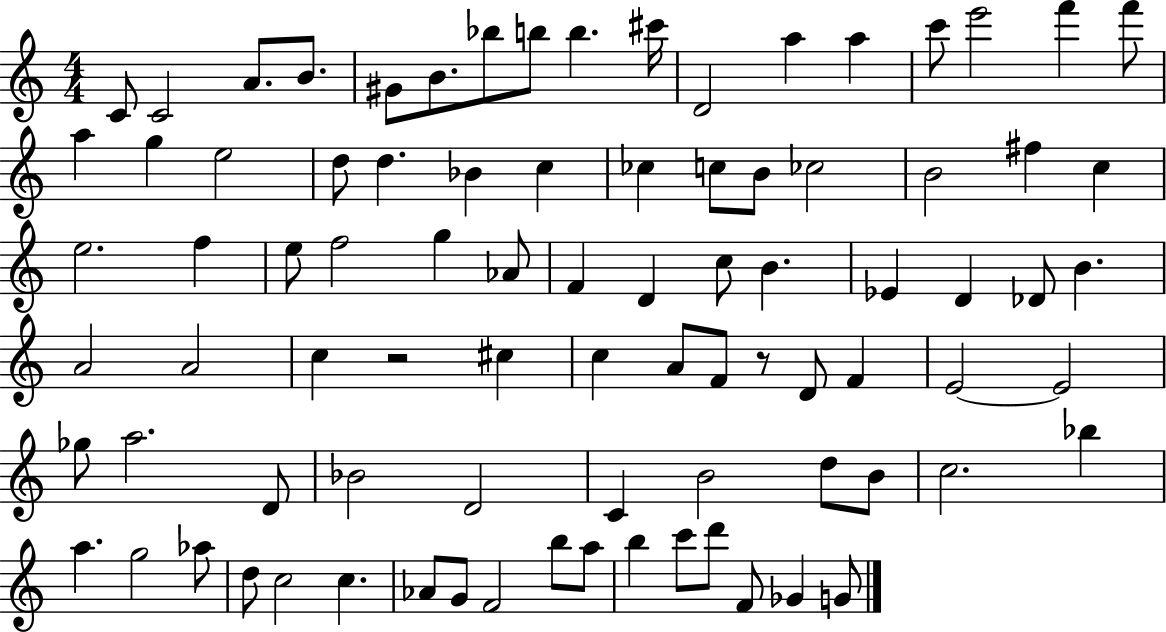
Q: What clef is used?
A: treble